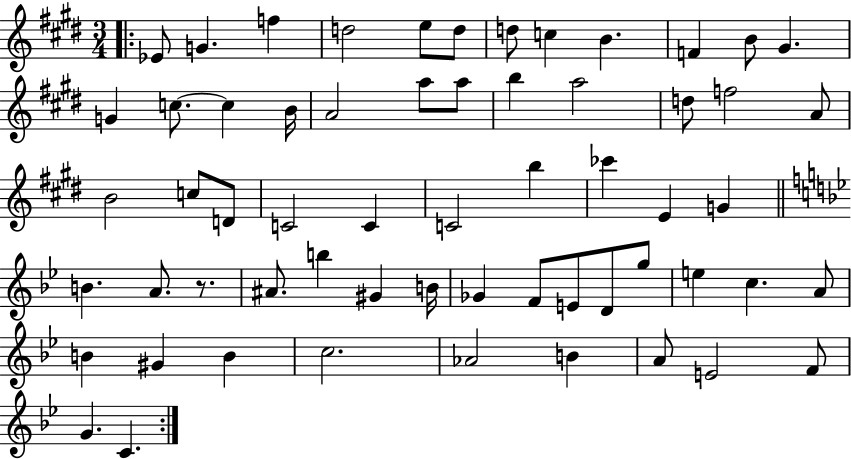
Eb4/e G4/q. F5/q D5/h E5/e D5/e D5/e C5/q B4/q. F4/q B4/e G#4/q. G4/q C5/e. C5/q B4/s A4/h A5/e A5/e B5/q A5/h D5/e F5/h A4/e B4/h C5/e D4/e C4/h C4/q C4/h B5/q Cb6/q E4/q G4/q B4/q. A4/e. R/e. A#4/e. B5/q G#4/q B4/s Gb4/q F4/e E4/e D4/e G5/e E5/q C5/q. A4/e B4/q G#4/q B4/q C5/h. Ab4/h B4/q A4/e E4/h F4/e G4/q. C4/q.